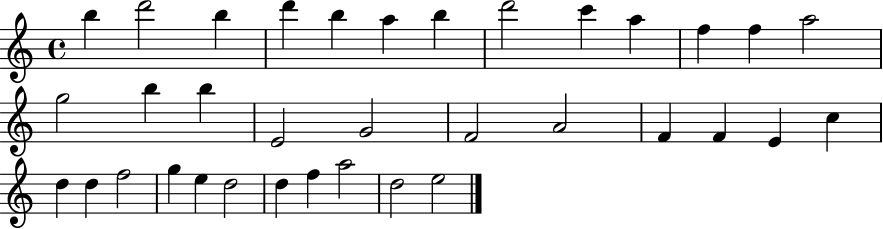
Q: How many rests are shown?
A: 0